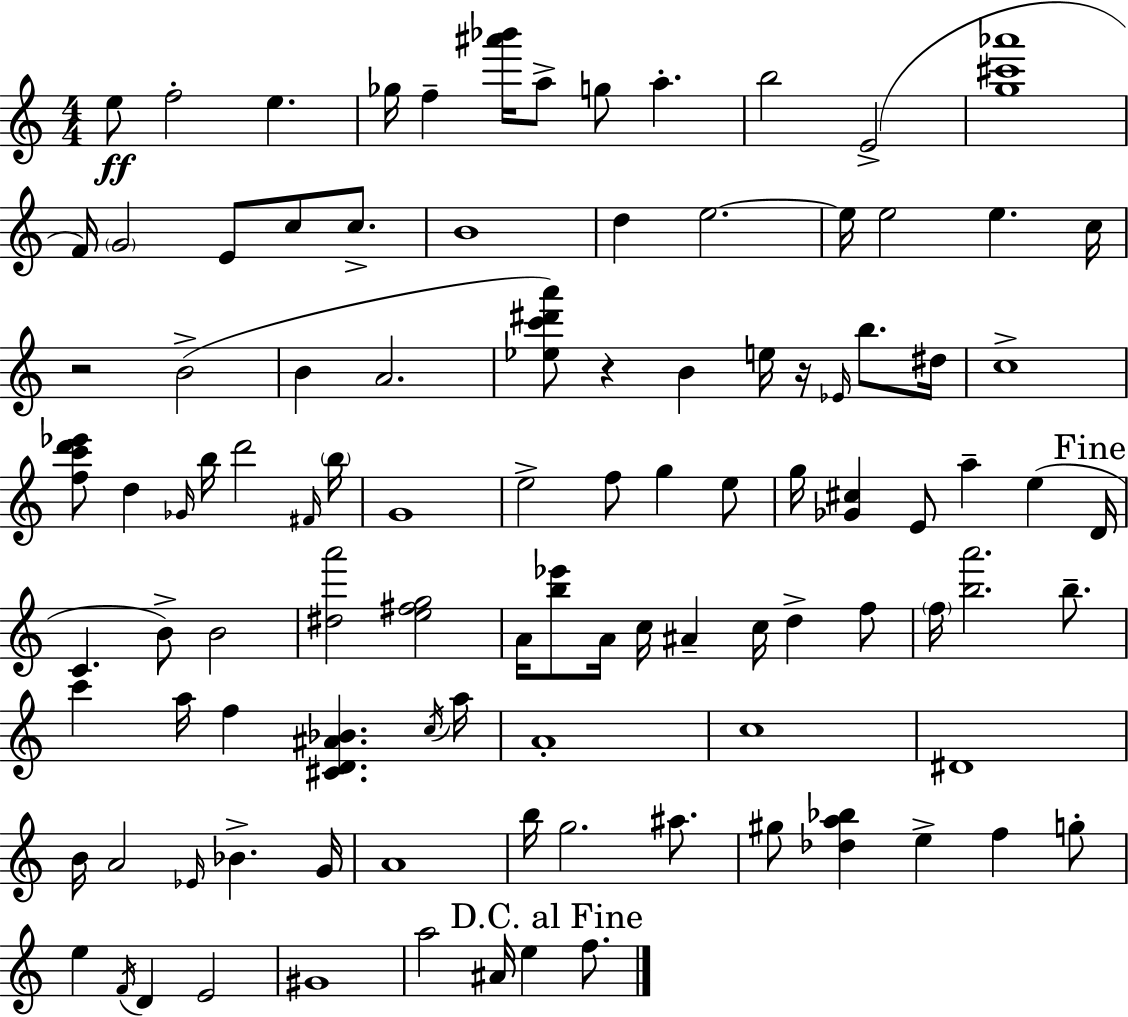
X:1
T:
M:4/4
L:1/8
K:C
!ff!e .f4 e3 | _g/2 !tenuto!f2 [^a'_b']/2 !accent!=a =g .=a3 | b4 (!accent!E4 | [g^c'_a']8 |
F/2) G4 E c !accent!c3/2 | B8 | d2 e6- | e/2 e4 e3 c/2 |
z4 (!accent!B4 | B2 A6 | [_ec'^d'a']) z2 B2 =e/2 z/2 {_E/2} b3/2 ^d/2 | !accent!c8 |
[fc'd'_e'] d2 {_G/2} b/2 d'4 {^F/2} b/2 | G8 | !accent!e4 f g2 e | g/2 [_G^c]2 E !tenuto!a2 (e2 D/2 "^Fine"|
C3 !accent!B) B4 | [^da']4 [e^fg]4 | A/2 [b_e'] A/2 c/2 !tenuto!^A2 c/2 !accent!d2 f | f/2 [ba']6 !tenuto!b3/2 |
c'2 a/2 f2 [^CD^A_B]3 {/=c/2} =a/2 | .A8 | c8 | ^D8 |
B/2 A4 {_E/2} !accent!_B3 G/2 | A8 | b/2 g6 ^a3/2 | ^g [_da_b]2 !accent!e2 f2 .=g |
e2 {/F/2} D2 E4 | ^G8 | a4 ^A/2 e2 f3/2 "^D.C. al Fine"|]